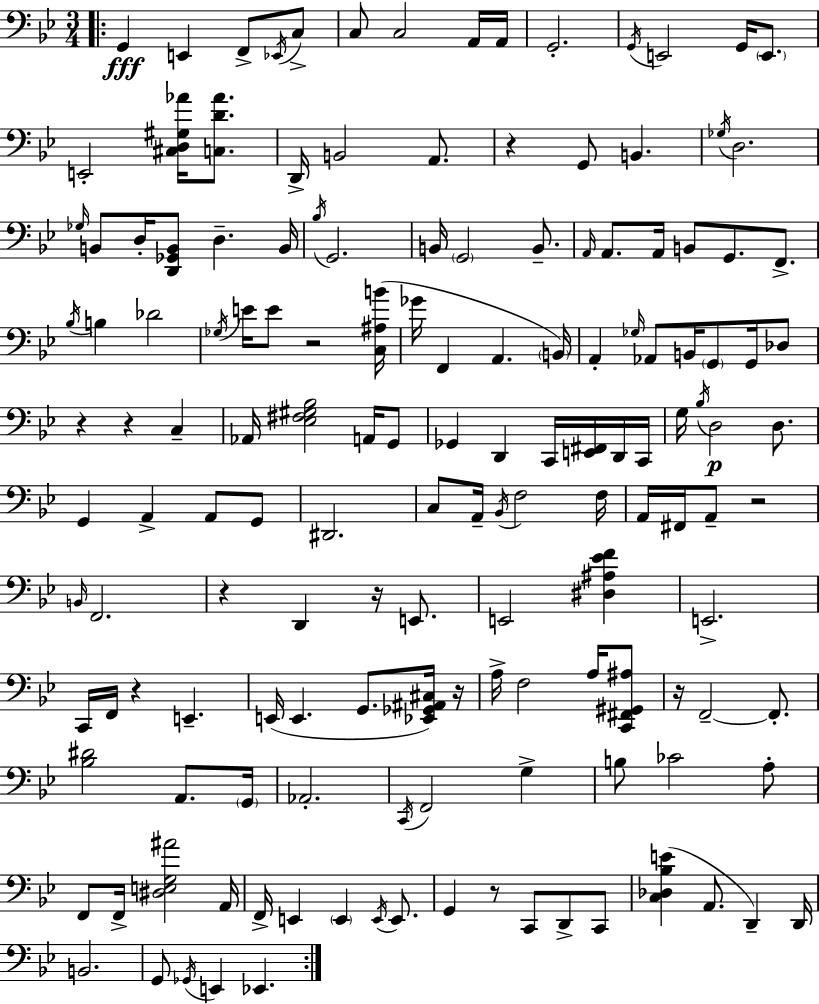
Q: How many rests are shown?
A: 11